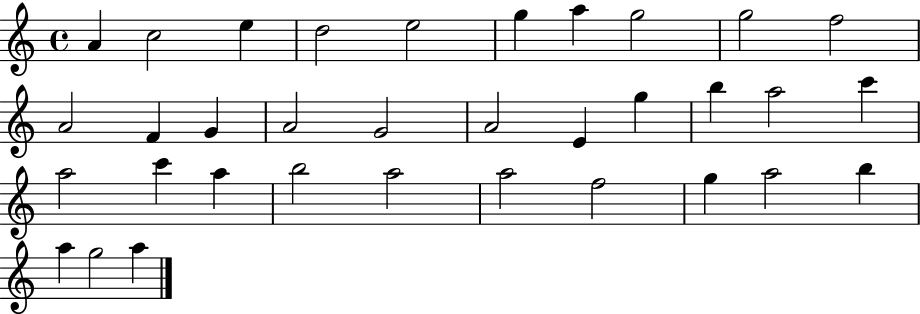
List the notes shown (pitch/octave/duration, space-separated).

A4/q C5/h E5/q D5/h E5/h G5/q A5/q G5/h G5/h F5/h A4/h F4/q G4/q A4/h G4/h A4/h E4/q G5/q B5/q A5/h C6/q A5/h C6/q A5/q B5/h A5/h A5/h F5/h G5/q A5/h B5/q A5/q G5/h A5/q